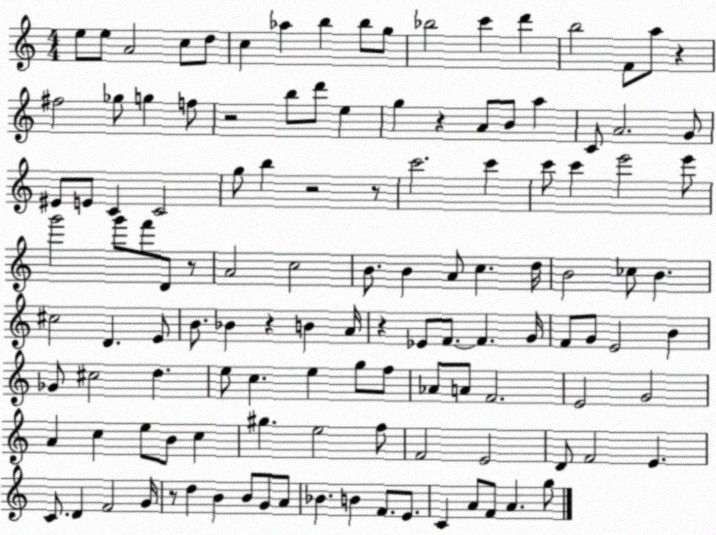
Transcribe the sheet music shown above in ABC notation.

X:1
T:
M:4/4
L:1/8
K:C
e e A4 c d | c2 _a2 b2 b g | _b4 c'2 d'2 | b4 F a z2 |
^f4 _g =g2 =f | z4 b d' e2 | g2 z2 A B a2 | C A6 G |
^E =E C2 C4 | g b2 z4 z | c'6 c'2 | c' c'2 e'4 e' |
g'4 g' f' D z | A4 c4 | B3/2 B2 A c3 d/2 | B4 _c B3 |
^c4 D3 E | B3/2 _B2 z2 =B2 A/2 | z2 _E F3/2- F3 G/2 | F G E4 B2 |
_G ^c4 d3 | e c3 e2 g f | _A =A F6 | E4 G4 |
A2 c2 e B c2 | ^g3 e4 f | F4 E4 | D F4 E3 |
C3/2 D2 F4 G/2 | z d2 B2 B G A | _B3 =B2 F3/2 E3/2 | C2 A F A3 g |]